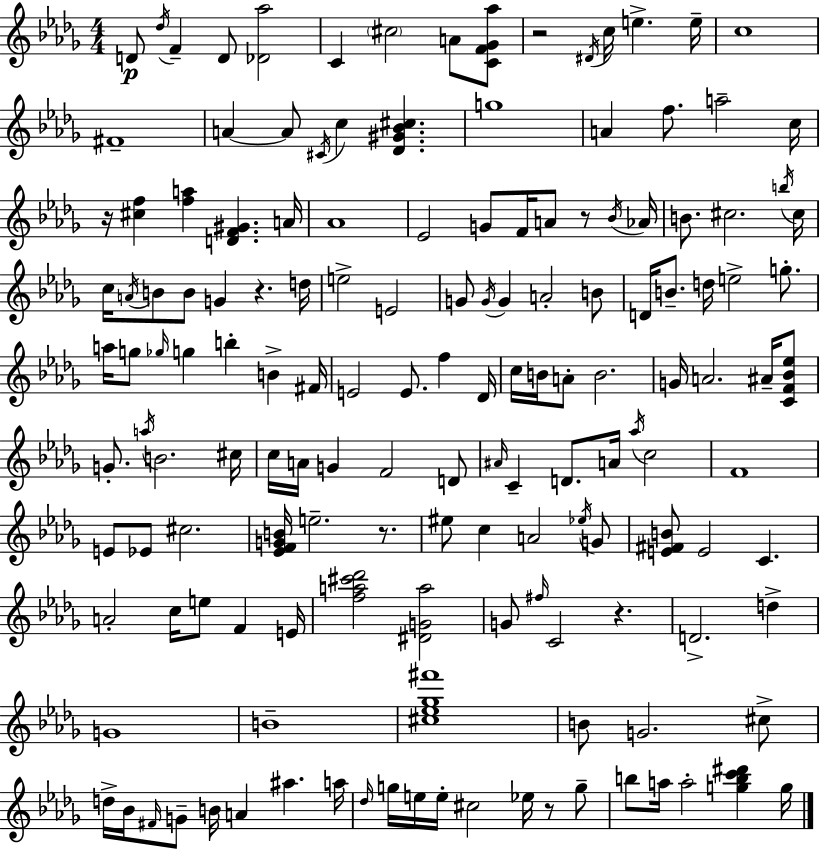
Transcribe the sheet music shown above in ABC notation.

X:1
T:
M:4/4
L:1/8
K:Bbm
!p!=D {/_d/2} !tenuto!F2 =D [_Da]4 | C2 ^c4 =A [=CFG_a] | z4 {/^D/2} c/2 !accent!=e3 !tenuto!=e/2 | c8 |
!tenuto!^F8 | =A2- =A {/^C/2} =c2 [D^GB^c]3 | =g8 | =A2 f3/2 !tenuto!=a4 c/2 |
z/2 [^cf]2 [f=a]2 [=DF^G]3 =A/2 | A8 | E4 =G F/2 =A z {/B/2} _A/2 | =B3/2 ^c6 {/=b/2} ^c/2 |
c/2 {/=A/2} =B =B =G2 z3 =d/2 | !accent!=e4 =E4 | =G {/=G/2} =G2 .=A4 =B | =D/2 !tenuto!=B3/2 =d/2 !accent!=e4 .=g3/2 |
=a/2 =g {_g/2} =g2 .=b2 !accent!=B2 ^F/2 | =E4 =E3/2 f2 D/2 | c/2 =B/2 .=A =B6 | =G/2 =A6 !tenuto!^A/2 [CFBe] |
.=G3/2 {/=a/2} =B6 ^c/2 | c/2 =A/2 =G2 F4 =D | {^A/2} !tenuto!C2 =D3/2 =A/2 {/_a/2} c4 | F8 |
=E _E ^c6 | [EF=G=B]/2 !tenuto!=e6 z3/2 | ^e c2 =A4 {/_e/2} =G | [=E^F=B] =E4 C3 |
.=A4 c/2 =e F2 =E/2 | [f=a^c'd']4 [^D=G=a]4 | =G {^f/2} C4 z3 | !accent!=D6 !accent!=d2 |
=G8 | !tenuto!=B8 | [^ceg^f']8 | =B =G6 !accent!^c |
!accent!=d/2 B/2 {^F/2} !tenuto!=G =B/2 =A2 ^a3 =a/2 | {d/2} =g/2 =e/2 .=e/2 ^c4 _e/2 z !tenuto!=g | =b =a/2 .=a4 [=g=bc'^d']2 =g/2 |]